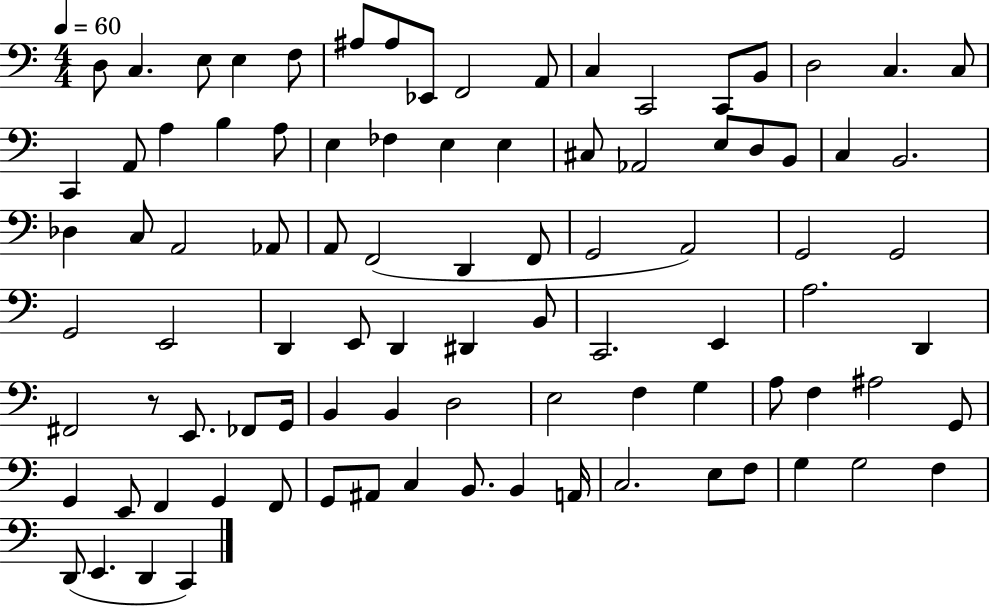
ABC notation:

X:1
T:
M:4/4
L:1/8
Q:1/4=60
K:C clef=bass
D, C,3 E, E,2 F, | ^A, ^A, _E,, F,,4 =A,, | C,2 C,,4 C,, B,, | D,4 C,3 C, |
C,,2 A,, A,2 B,2 A, | E,2 _F,2 E,2 E,2 | ^C, _A,,4 E, D, B,, | C,2 B,,6 |
_D,2 C, A,,4 _A,, | A,, (F,,4 D,,2 F,, | G,,4 A,,4) | G,,4 G,,4 |
G,,4 E,,4 | D,,2 E,, D,,2 ^D,,2 B,, | C,,6 E,,2 | A,6 D,,2 |
^F,,4 z E,,3/2 _F,, G,,/2 | B,,2 B,,2 D,4 | E,4 F,2 G,2 | A, F,2 ^A,4 G,, |
G,,2 E,, F,,2 G,,2 F,, | G,, ^A,, C,2 B,,3/2 B,,2 =A,,/2 | C,6 E, F, | G,2 G,4 F,2 |
(D,, E,,3 D,,2 C,,2) |]